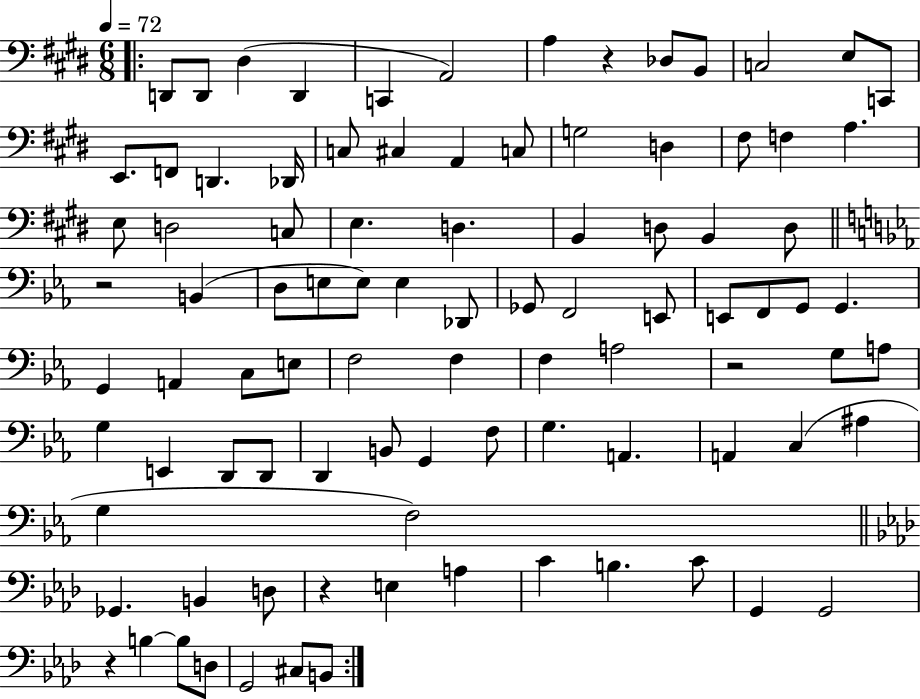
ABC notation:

X:1
T:
M:6/8
L:1/8
Q:1/4=72
K:E clef=bass
|: =D,, =D,, (^D,2 =D,,2 | =C,,2 A,,4) | A,2 z2 _D, B,, | =C,4 E, =C,, |
E,,3/2 =F,, =D,,3 _D,,/2 | =C, ^C,2 A,,2 =C, | =G,4 =D,2 | F, =F,2 A,3 |
E, =D,4 =C, | E,3 =D,3 | B,,2 =D, B,,2 =D, ||
K:Cm clef=bass
z4 (=B,,2 | D, =E, =E,) =E,2 _D,, | _G,, F,,4 =E,, | =E,, F,, G,, G,,3 |
G,,2 =A,,2 C, =E, | F,4 F,2 | F,2 =A,4 | z4 G, =A, |
G,2 =E,,2 D,, D,, | D,,2 =B,, G,,2 F, | G,3 =A,,3 | =A,,2 (C,2 ^A,2 |
G,2 F,4) ||
K:Ab clef=bass
_G,,3 =B,,2 =D, | z2 =E,2 =A,2 | C2 =B,3 C | G,,2 G,,4 |
z2 =B,2- =B, =D, | G,,4 ^C, =B,, :|